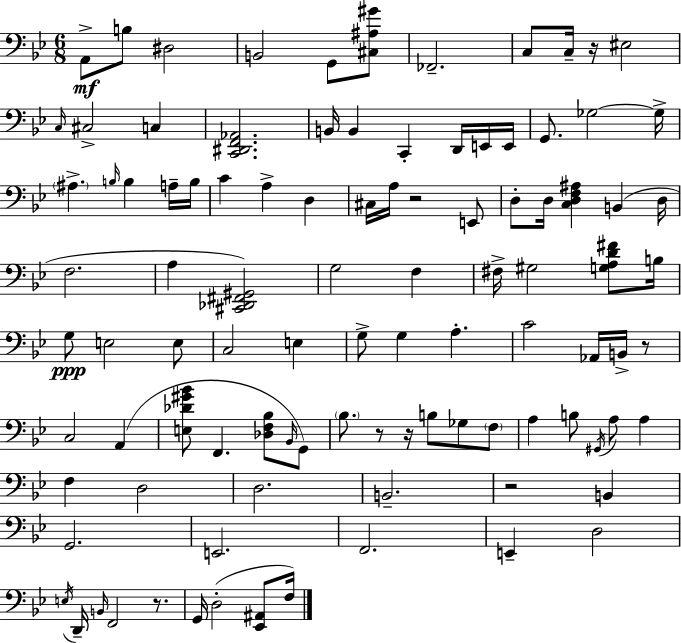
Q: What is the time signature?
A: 6/8